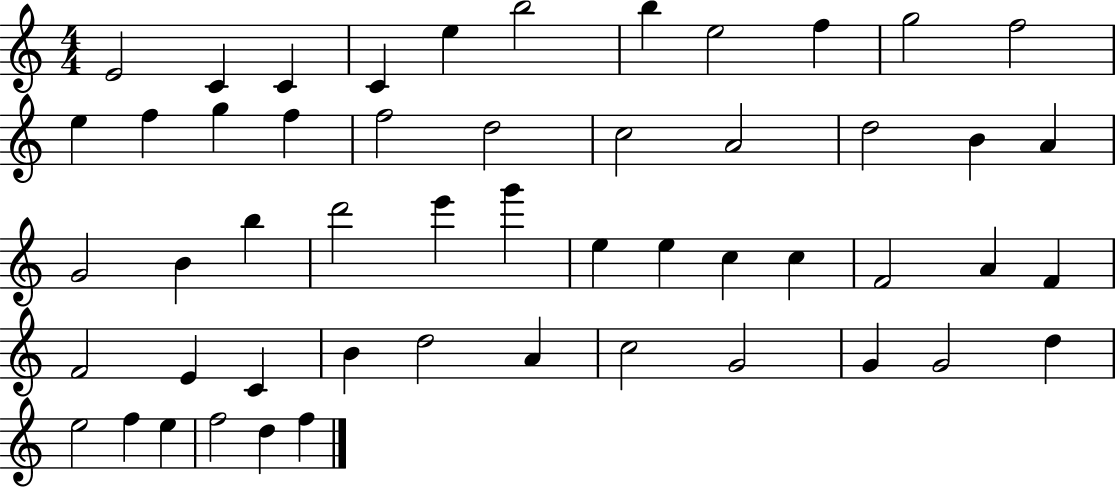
E4/h C4/q C4/q C4/q E5/q B5/h B5/q E5/h F5/q G5/h F5/h E5/q F5/q G5/q F5/q F5/h D5/h C5/h A4/h D5/h B4/q A4/q G4/h B4/q B5/q D6/h E6/q G6/q E5/q E5/q C5/q C5/q F4/h A4/q F4/q F4/h E4/q C4/q B4/q D5/h A4/q C5/h G4/h G4/q G4/h D5/q E5/h F5/q E5/q F5/h D5/q F5/q